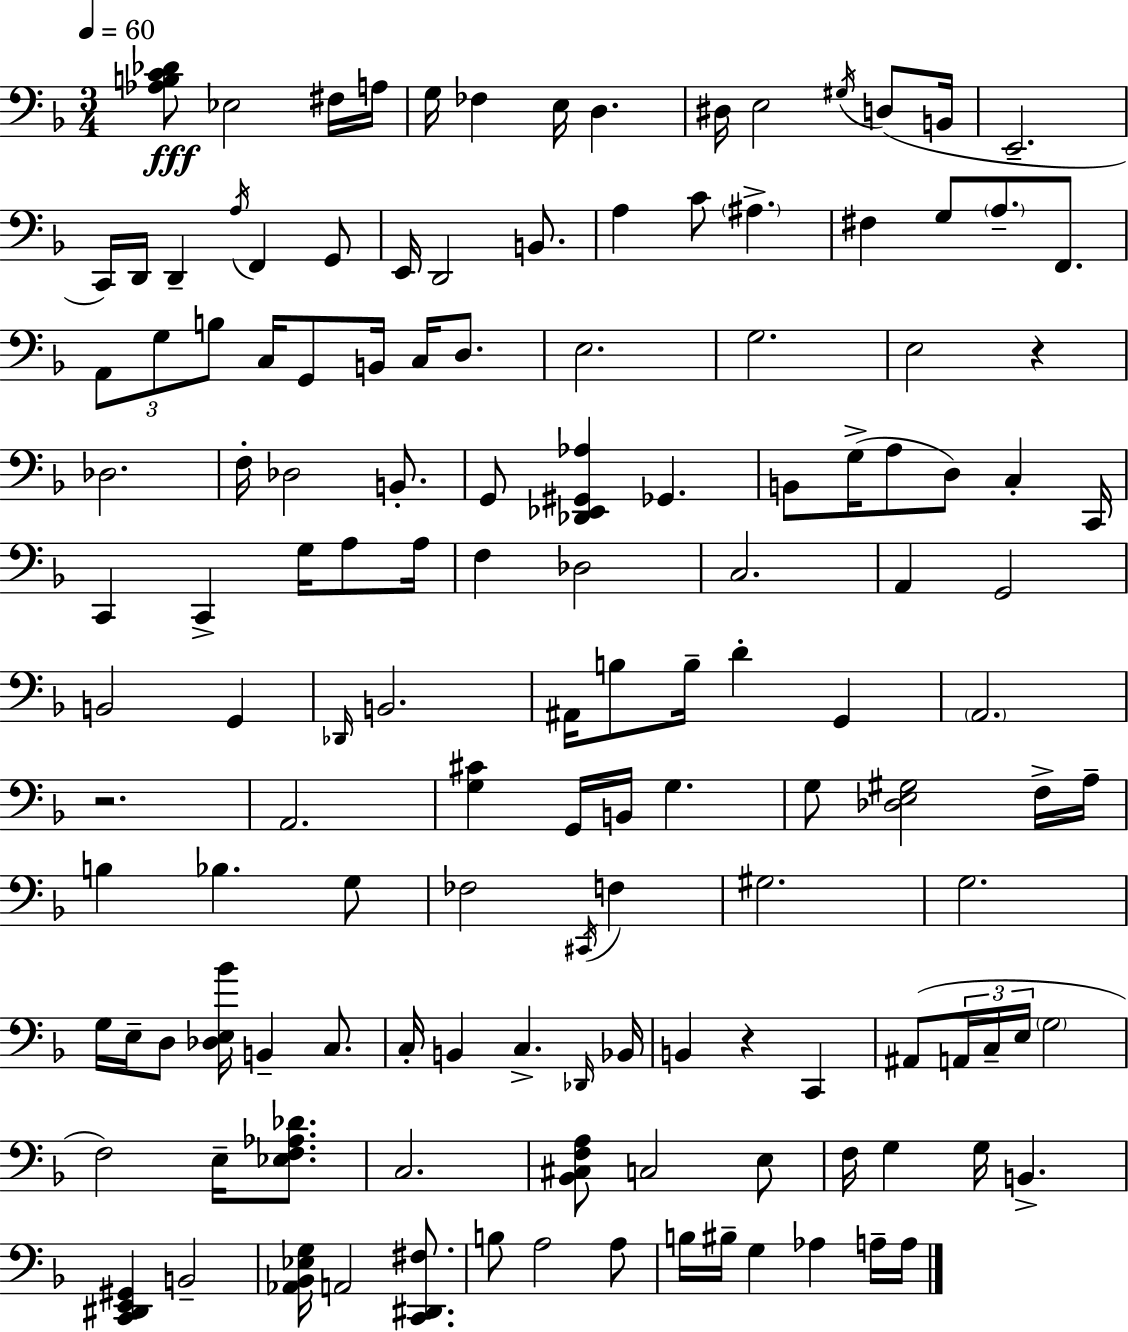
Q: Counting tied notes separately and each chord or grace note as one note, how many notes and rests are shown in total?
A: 137